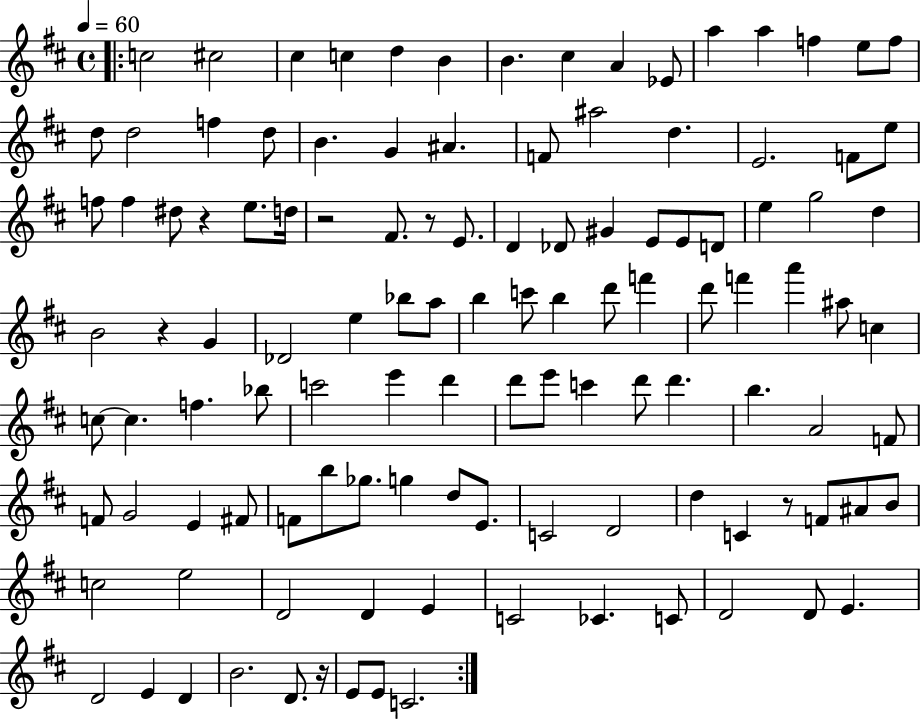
{
  \clef treble
  \time 4/4
  \defaultTimeSignature
  \key d \major
  \tempo 4 = 60
  \repeat volta 2 { \bar ".|:" c''2 cis''2 | cis''4 c''4 d''4 b'4 | b'4. cis''4 a'4 ees'8 | a''4 a''4 f''4 e''8 f''8 | \break d''8 d''2 f''4 d''8 | b'4. g'4 ais'4. | f'8 ais''2 d''4. | e'2. f'8 e''8 | \break f''8 f''4 dis''8 r4 e''8. d''16 | r2 fis'8. r8 e'8. | d'4 des'8 gis'4 e'8 e'8 d'8 | e''4 g''2 d''4 | \break b'2 r4 g'4 | des'2 e''4 bes''8 a''8 | b''4 c'''8 b''4 d'''8 f'''4 | d'''8 f'''4 a'''4 ais''8 c''4 | \break c''8~ c''4. f''4. bes''8 | c'''2 e'''4 d'''4 | d'''8 e'''8 c'''4 d'''8 d'''4. | b''4. a'2 f'8 | \break f'8 g'2 e'4 fis'8 | f'8 b''8 ges''8. g''4 d''8 e'8. | c'2 d'2 | d''4 c'4 r8 f'8 ais'8 b'8 | \break c''2 e''2 | d'2 d'4 e'4 | c'2 ces'4. c'8 | d'2 d'8 e'4. | \break d'2 e'4 d'4 | b'2. d'8. r16 | e'8 e'8 c'2. | }
}